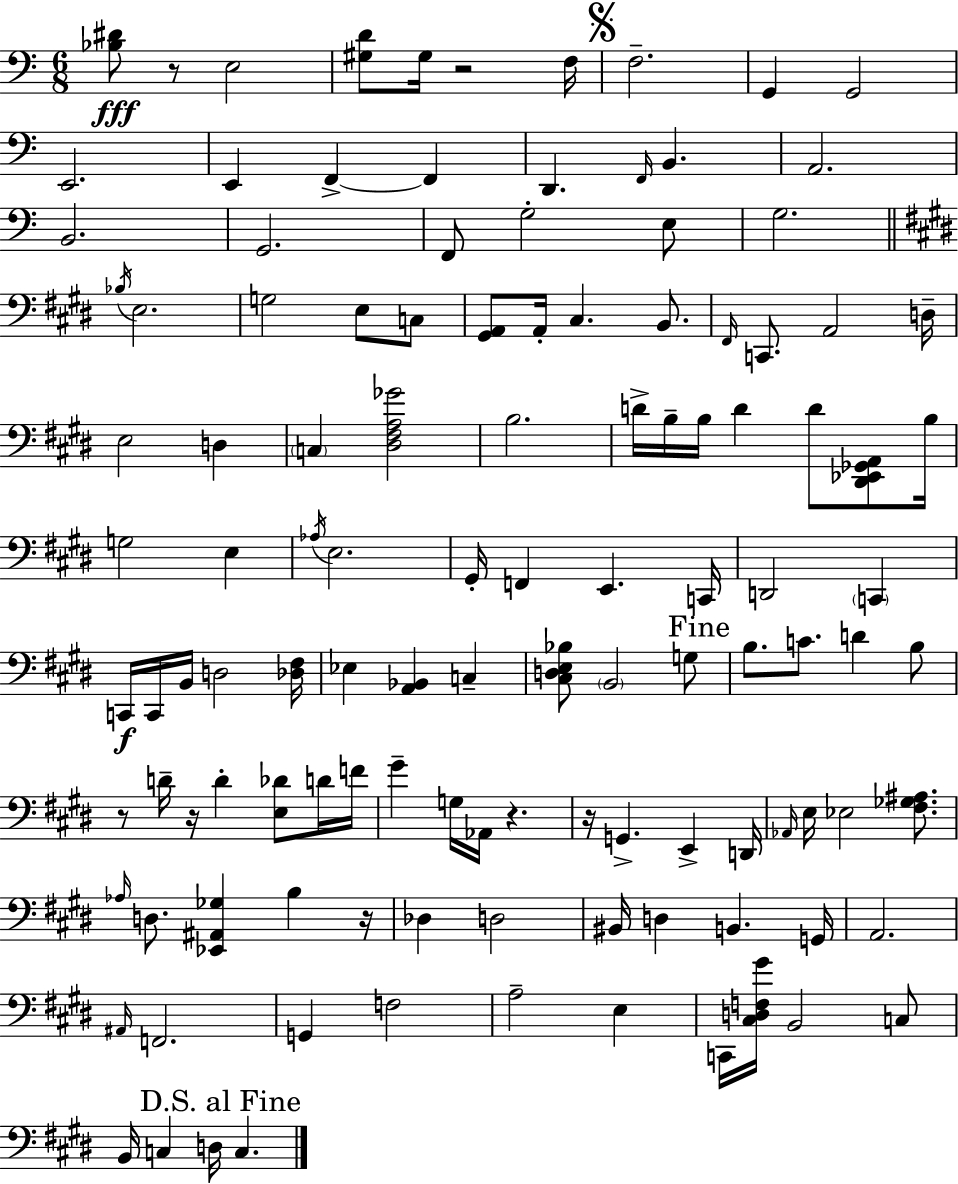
X:1
T:
M:6/8
L:1/8
K:C clef=bass
!fff![_B,^D] z E,4 | [^G,D] ^G,/2 z4 F,/2 !segno!| !tenuto!F,6 | G,,2 G,,4 |
E,,6 | E,,2 !accent!F,,2- F,,2 | D,,3 {F,,/2} B,,3 | A,,6 |
B,,6 | G,,6 | F,, .G,4 E, | G,6 ||
K:E clef=bass
{/_B,/2} E,6 | =G,4 E, =C, | [G,,A,,] .A,,/2 C,3 B,,3/2 | {F,,/2} =C,,3/2 A,,4 !tenuto!=D,/2 |
E,4 =D,2 | =C,2 [D,F,A,_G]4 | B,6 | !accent!=D/2 !tenuto!B,/2 B,/2 =D2 =D [^D,,_E,,_G,,A,,] B,/2 |
=G,4 E,2 | {/_A,/2} E,6 | .G,,/2 =F,,2 E,,3 =C,,/2 | =D,,4 =C,,2 |
!f!=C,,/2 =C,,/2 B,,/2 =D,4 [_D,F,]/2 | _E,2 [A,,_B,,]2 !tenuto!=C,2 | [C,=D,E,_B,] =B,,4 =G, "^Fine"| B,3/2 =C3/2 =D2 B, |
z !tenuto!=D/2 z/2 .=D2 [E,_D] =D/2 =F/2 | !tenuto!G2 =G,/2 _A,,/2 z3 | z/2 !accent!=G,,3 !accent!E,,2 =D,,/2 | {_A,,/2} E,/2 _E,4 [F,_G,^A,]3/2 |
{_A,/2} =D,3/2 [_E,,^A,,_G,]2 B,2 z/2 | _D,2 =D,4 | ^B,,/2 =D,2 =B,,3 =G,,/2 | A,,6 |
{^A,,/2} =F,,6 | =G,,2 =F,4 | !tenuto!A,4 E,2 | =C,,/2 [^C,=D,=F,G]/2 B,,4 =C, |
B,,/2 =C,2 =D,/2 =C,3 "^D.S. al Fine"|]